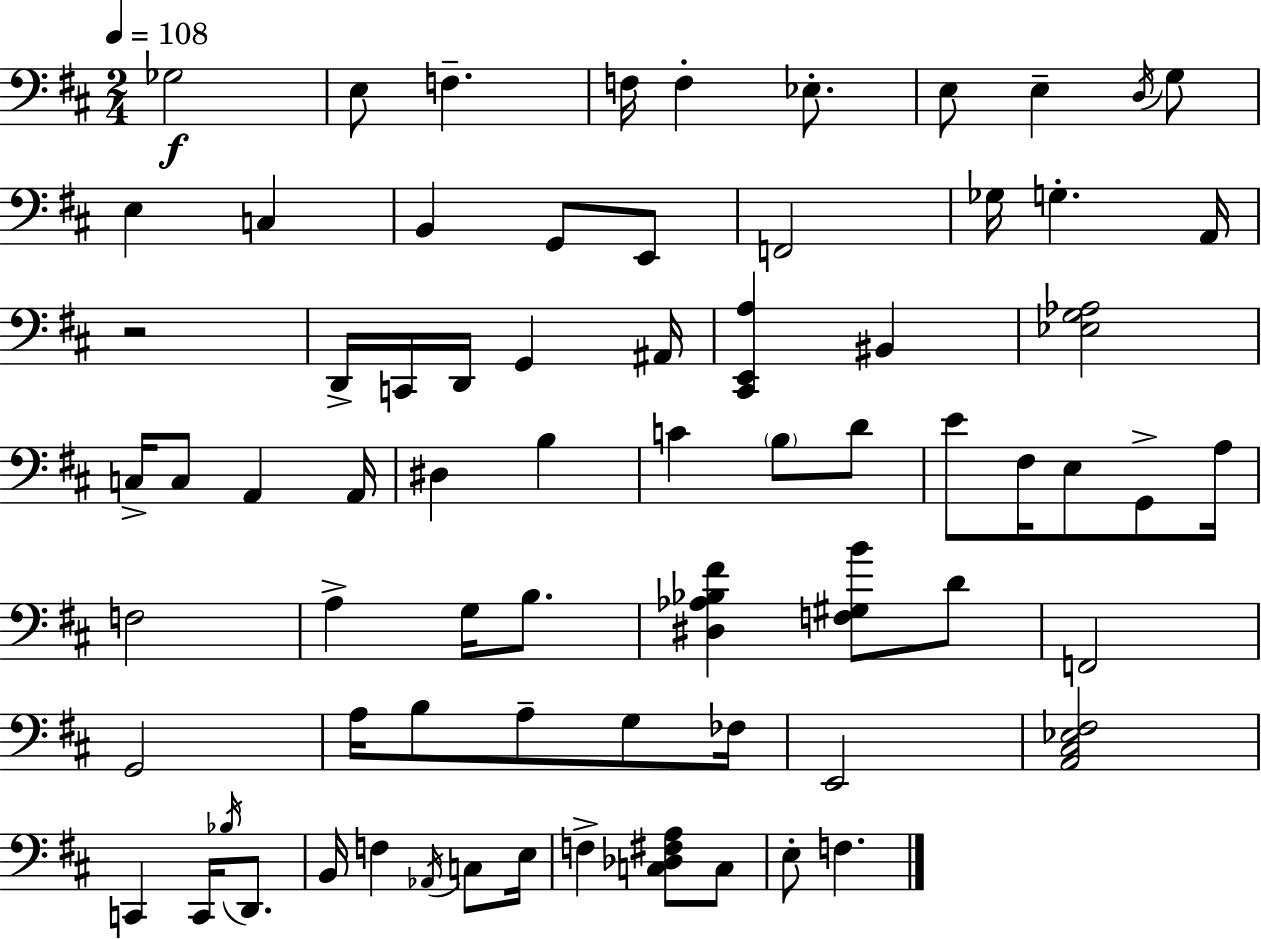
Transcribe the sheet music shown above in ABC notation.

X:1
T:
M:2/4
L:1/8
Q:1/4=108
K:D clef=bass
!f!_G,4 | E, !tenuto!=F,3 | =F,/2 .=F,2 ._E,3/2 | E, !tenuto!E,2 {/D,/2} G, |
E,2 =C,2 | B,,2 G,, E,, | =F,,4 | _G,/2 .=G,3 A,,/2 |
z4 | !accent!D,,/2 =C,,/2 D,,/2 G,,2 ^A,,/2 | [C,,E,,A,]2 ^B,,2 | [_E,G,_A,]4 |
!accent!=C,/2 =C, A,,2 A,,/2 | ^D,2 B,2 | =C2 B, D | E F,/2 E, !accent!G,, A,/2 |
=F,4 | !accent!A,2 G,/2 B,3/2 | [^D,_A,_B,F]2 [=F,^G,=B] =D | =F,,4 |
G,,4 | A,/2 B, !tenuto!A, G, _F,/2 | E,,4 | [A,,C,_E,F,]4 |
=C,,2 =C,,/2 {/_B,/2} D,,3/2 | B,,/2 =F,2 {/_A,,/2} =C, E,/2 | !accent!=F,2 [=C,_D,^F,A,] =C, | .E, =F,3 |]